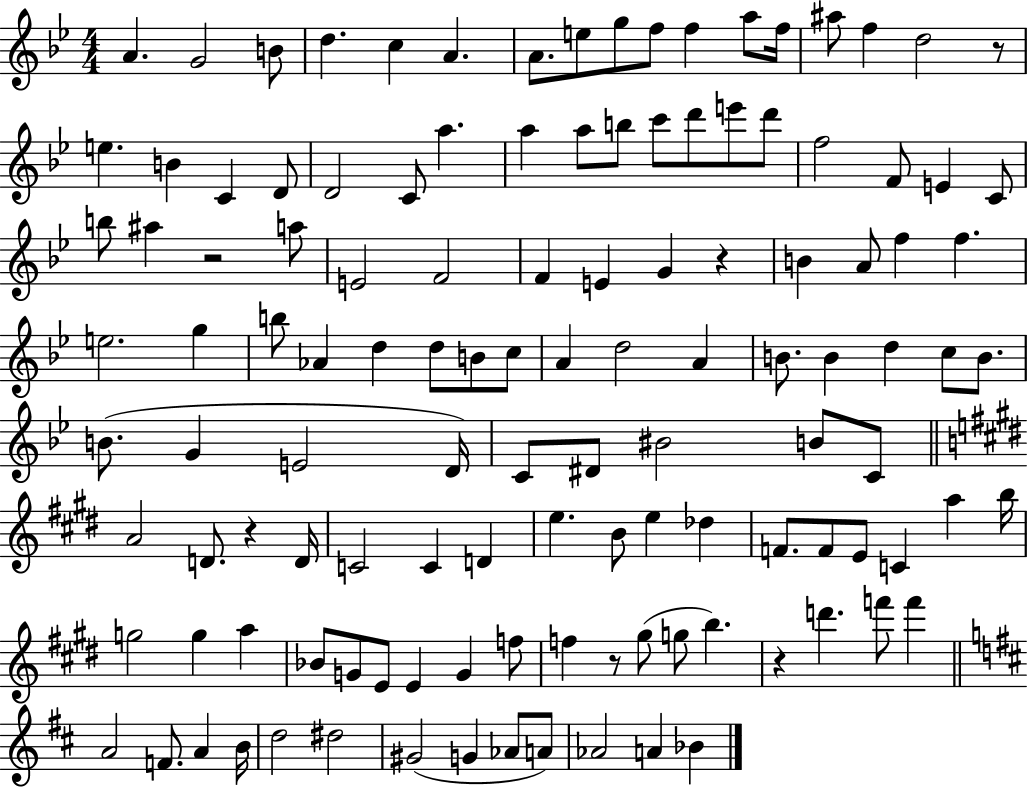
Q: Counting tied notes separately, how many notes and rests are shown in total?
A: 122